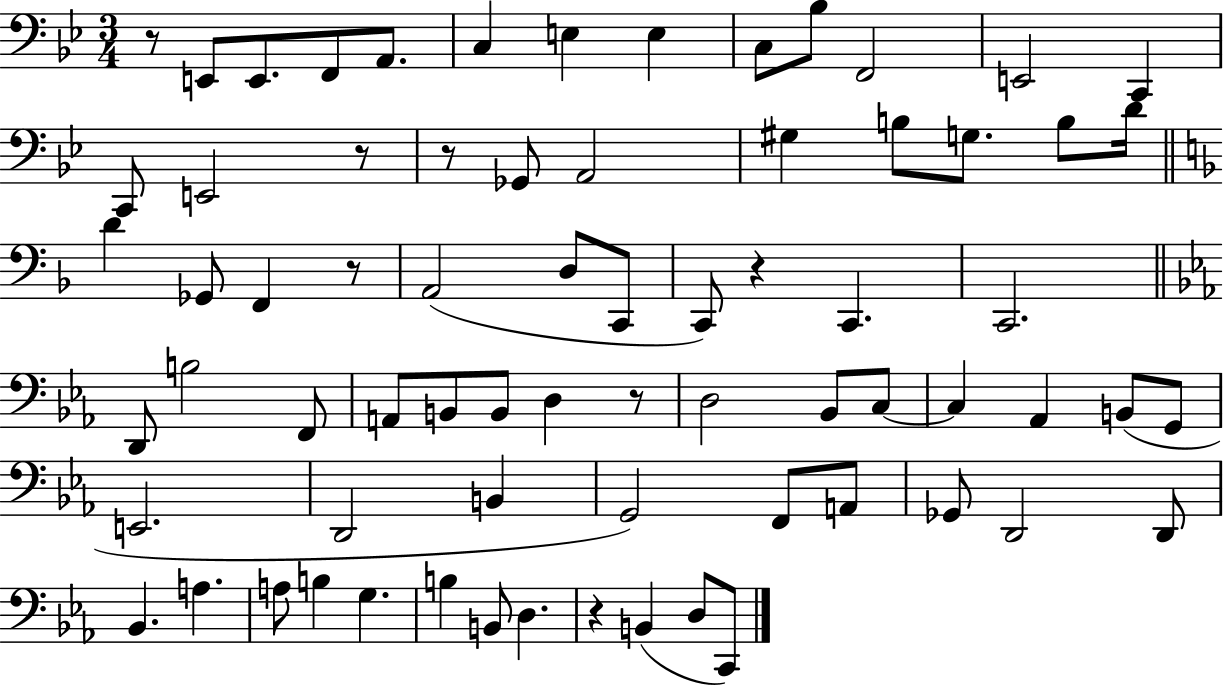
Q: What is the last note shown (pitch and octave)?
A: C2